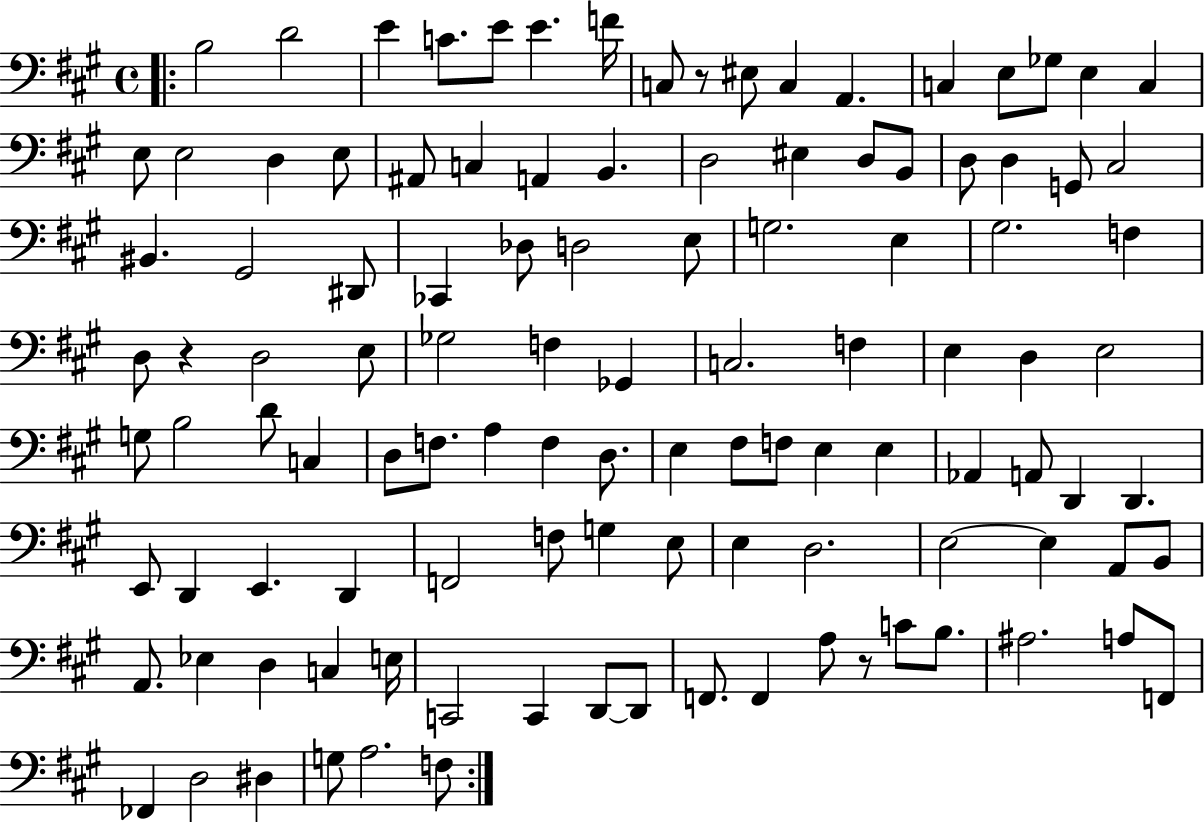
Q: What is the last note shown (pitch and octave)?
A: F3